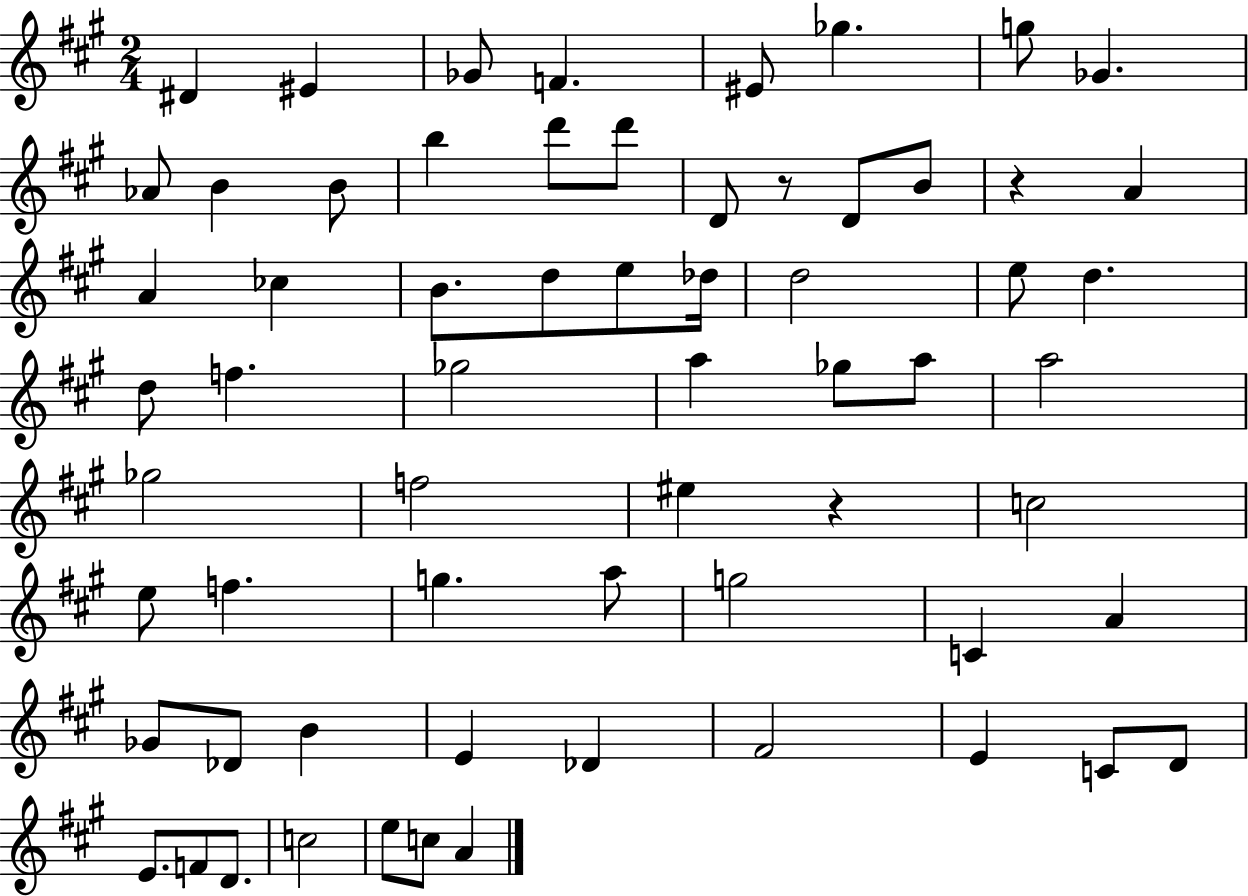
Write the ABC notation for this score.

X:1
T:
M:2/4
L:1/8
K:A
^D2 ^E2 | _G =F3 | ^E _g3 | =g _G3 |
_A B2 B | b2 d' d' | D z D B | z2 A2 |
A2 _c2 | B3/2 d e _d/2 | d4 | e d3 |
d =f3 | _g4 | a2 _g a | a4 |
_g4 | =f4 | ^e2 z2 | =c4 |
e =f3 | =g3 a | =g4 | =C2 A2 |
_G _D B2 | E2 _D2 | F4 | E2 =C D |
E3/2 =F D3/2 | =c4 | e =c A2 |]